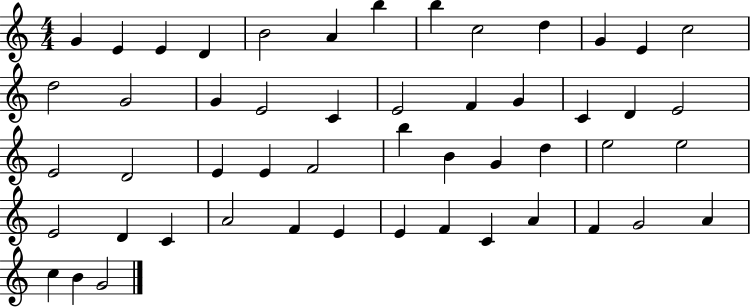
{
  \clef treble
  \numericTimeSignature
  \time 4/4
  \key c \major
  g'4 e'4 e'4 d'4 | b'2 a'4 b''4 | b''4 c''2 d''4 | g'4 e'4 c''2 | \break d''2 g'2 | g'4 e'2 c'4 | e'2 f'4 g'4 | c'4 d'4 e'2 | \break e'2 d'2 | e'4 e'4 f'2 | b''4 b'4 g'4 d''4 | e''2 e''2 | \break e'2 d'4 c'4 | a'2 f'4 e'4 | e'4 f'4 c'4 a'4 | f'4 g'2 a'4 | \break c''4 b'4 g'2 | \bar "|."
}